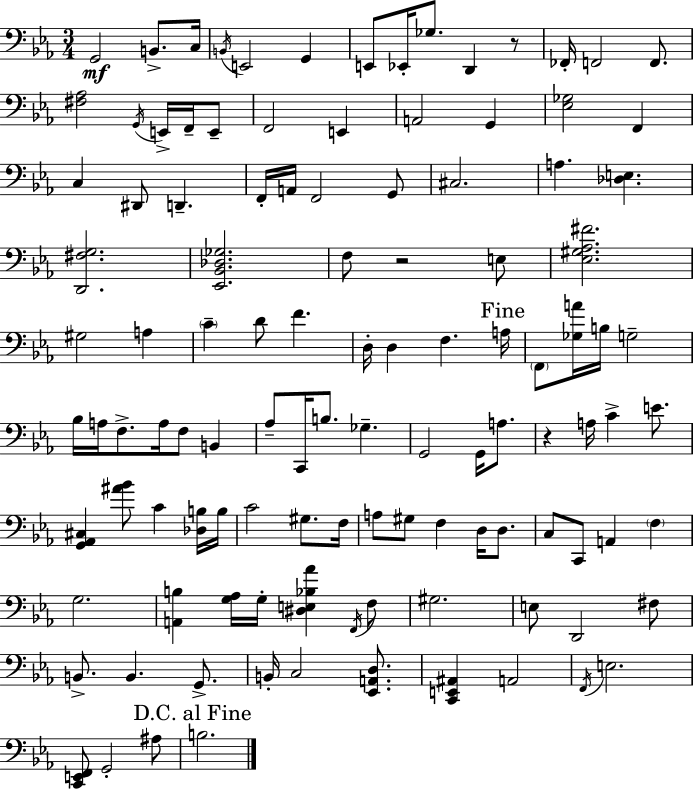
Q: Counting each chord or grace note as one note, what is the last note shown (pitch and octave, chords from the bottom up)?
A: B3